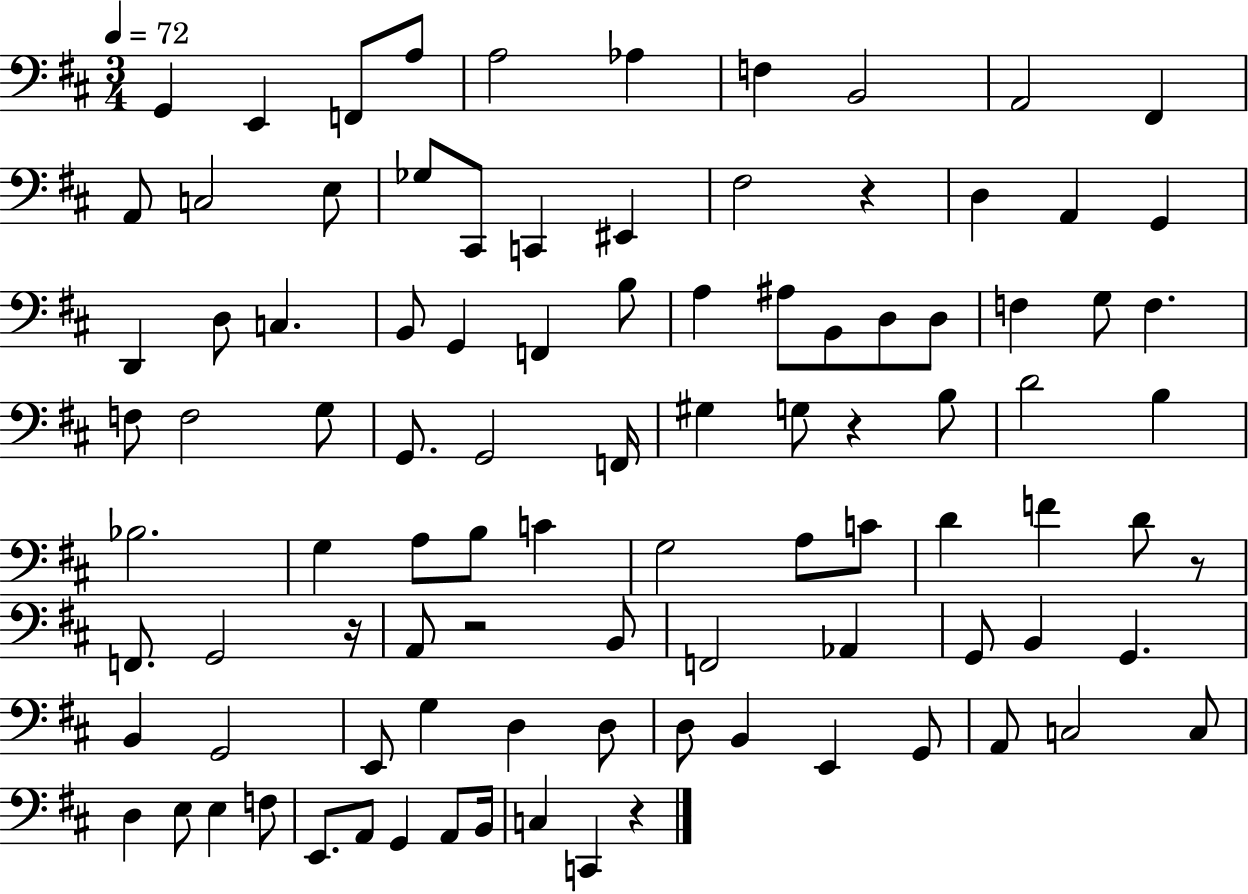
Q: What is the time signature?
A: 3/4